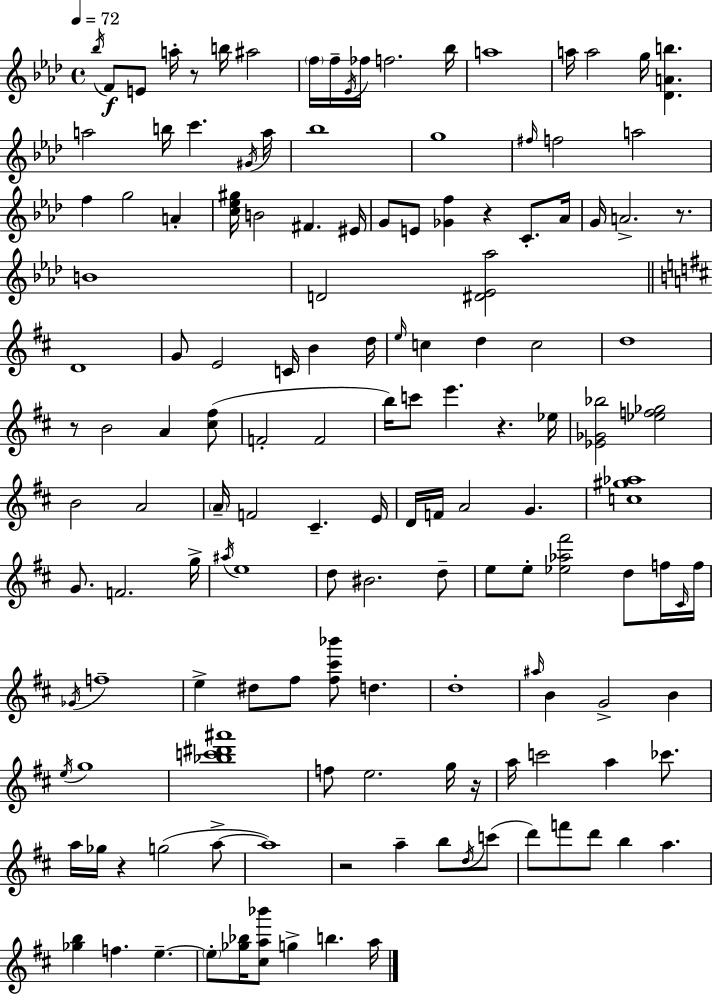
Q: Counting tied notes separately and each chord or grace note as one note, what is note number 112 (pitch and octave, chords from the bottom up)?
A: C6